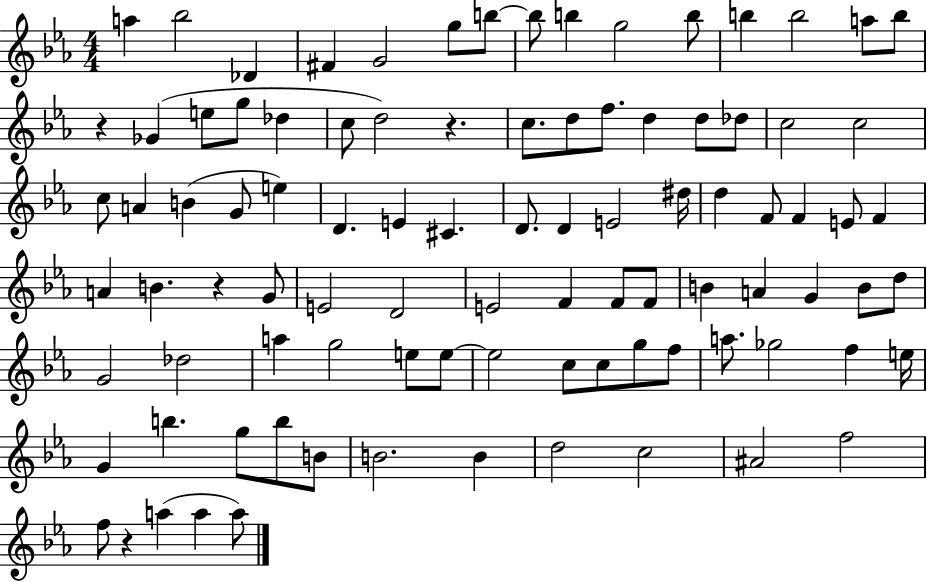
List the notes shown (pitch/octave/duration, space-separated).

A5/q Bb5/h Db4/q F#4/q G4/h G5/e B5/e B5/e B5/q G5/h B5/e B5/q B5/h A5/e B5/e R/q Gb4/q E5/e G5/e Db5/q C5/e D5/h R/q. C5/e. D5/e F5/e. D5/q D5/e Db5/e C5/h C5/h C5/e A4/q B4/q G4/e E5/q D4/q. E4/q C#4/q. D4/e. D4/q E4/h D#5/s D5/q F4/e F4/q E4/e F4/q A4/q B4/q. R/q G4/e E4/h D4/h E4/h F4/q F4/e F4/e B4/q A4/q G4/q B4/e D5/e G4/h Db5/h A5/q G5/h E5/e E5/e E5/h C5/e C5/e G5/e F5/e A5/e. Gb5/h F5/q E5/s G4/q B5/q. G5/e B5/e B4/e B4/h. B4/q D5/h C5/h A#4/h F5/h F5/e R/q A5/q A5/q A5/e